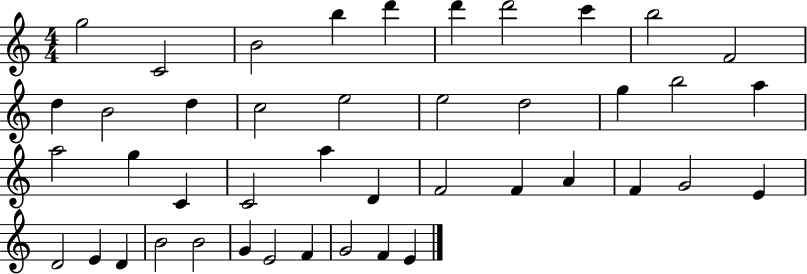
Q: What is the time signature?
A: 4/4